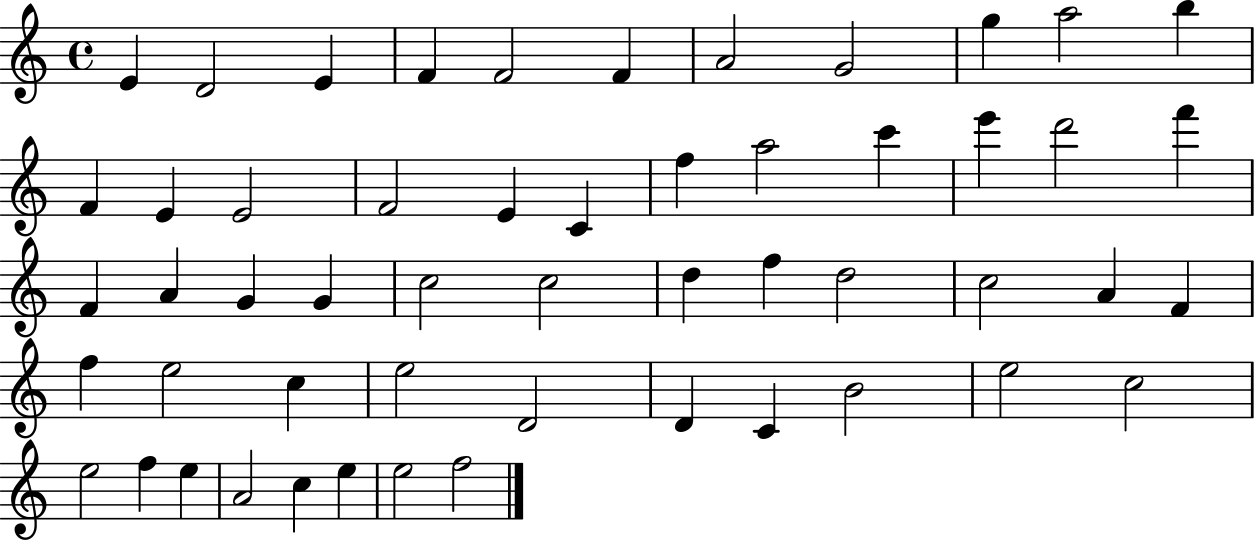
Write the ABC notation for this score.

X:1
T:
M:C
L:1/8
K:C
E2 D4 E2 | F2 F4 F2 | A4 G4 | g2 a4 b2 |
F2 E2 E4 | F4 E2 C2 | f2 a4 c'2 | e'2 d'4 f'2 |
F2 A2 G2 G2 | c4 c4 | d2 f2 d4 | c4 A2 F2 |
f2 e4 c2 | e4 D4 | D2 C2 B4 | e4 c4 |
e4 f2 e2 | A4 c2 e2 | e4 f4 |]